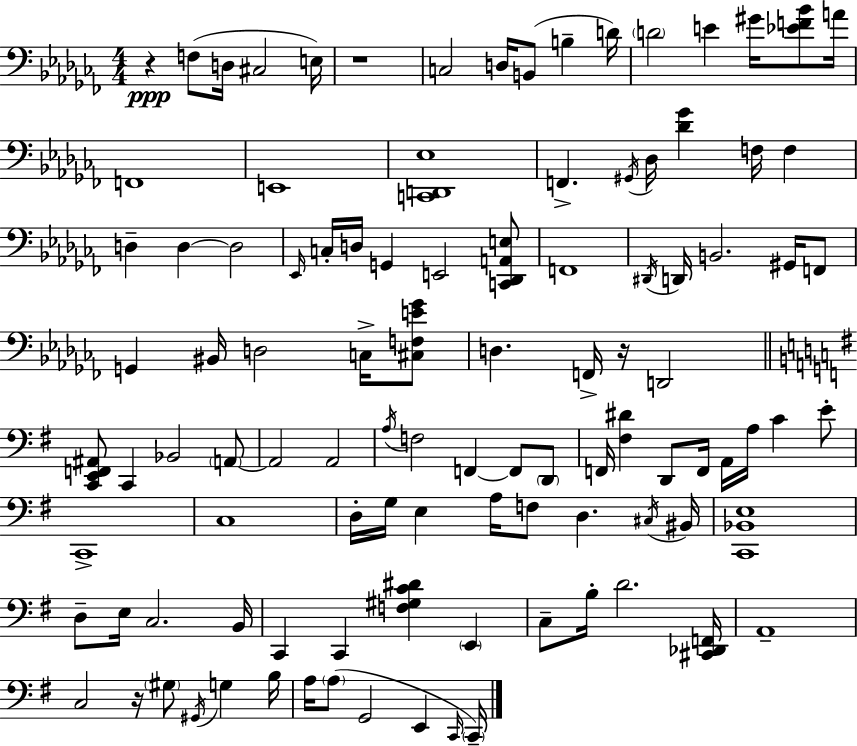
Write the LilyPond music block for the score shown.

{
  \clef bass
  \numericTimeSignature
  \time 4/4
  \key aes \minor
  r4\ppp f8( d16 cis2 e16) | r1 | c2 d16 b,8( b4-- d'16) | \parenthesize d'2 e'4 gis'16 <ees' f' bes'>8 a'16 | \break f,1 | e,1 | <c, d, ees>1 | f,4.-> \acciaccatura { gis,16 } des16 <des' ges'>4 f16 f4 | \break d4-- d4~ d2 | \grace { ees,16 } c16-. d16 g,4 e,2 <c, des, a, e>8 | f,1 | \acciaccatura { dis,16 } d,16 b,2. gis,16 f,8 | \break g,4 bis,16 d2 c16-> <cis f e' ges'>8 | d4. f,16-> r16 d,2 | \bar "||" \break \key g \major <c, e, f, ais,>8 c,4 bes,2 \parenthesize a,8~ | a,2 a,2 | \acciaccatura { a16 } f2 f,4~ f,8 \parenthesize d,8 | f,16 <fis dis'>4 d,8 f,16 a,16 a16 c'4 e'8-. | \break c,1-> | c1 | d16-. g16 e4 a16 f8 d4. \acciaccatura { cis16 } bis,16 | <c, bes, e>1 | \break d8-- e16 c2. b,16 | c,4 c,4 <f gis c' dis'>4 \parenthesize e,4 | c8-- b16-. d'2. <cis, des, f,>16 | a,1-- | \break c2 r16 \parenthesize gis8 \acciaccatura { gis,16 } g4 b16 | a16 \parenthesize a8( g,2 e,4 \grace { c,16 }) \parenthesize c,16-- | \bar "|."
}